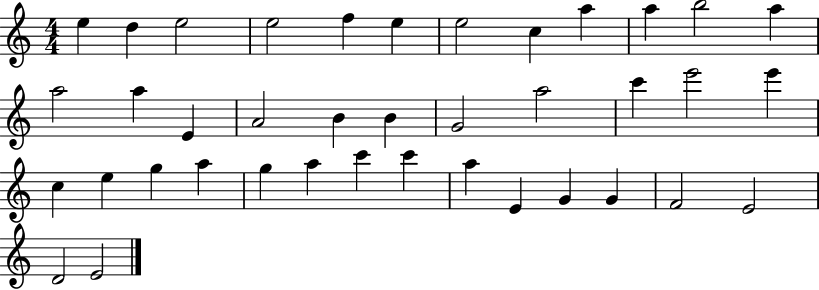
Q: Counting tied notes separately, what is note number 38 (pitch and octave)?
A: D4